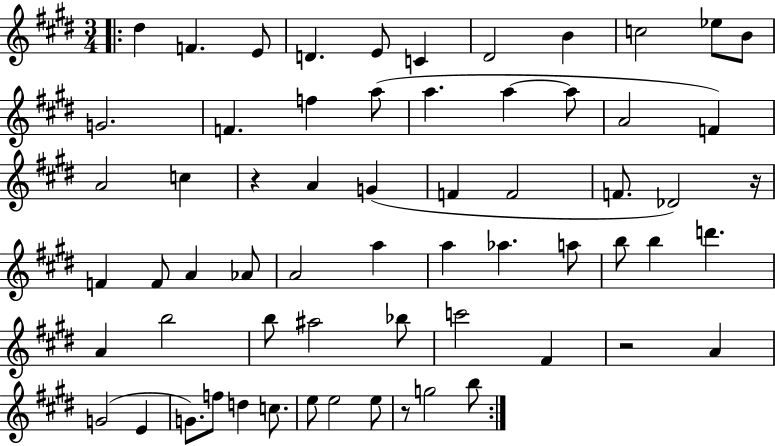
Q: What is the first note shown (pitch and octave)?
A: D#5